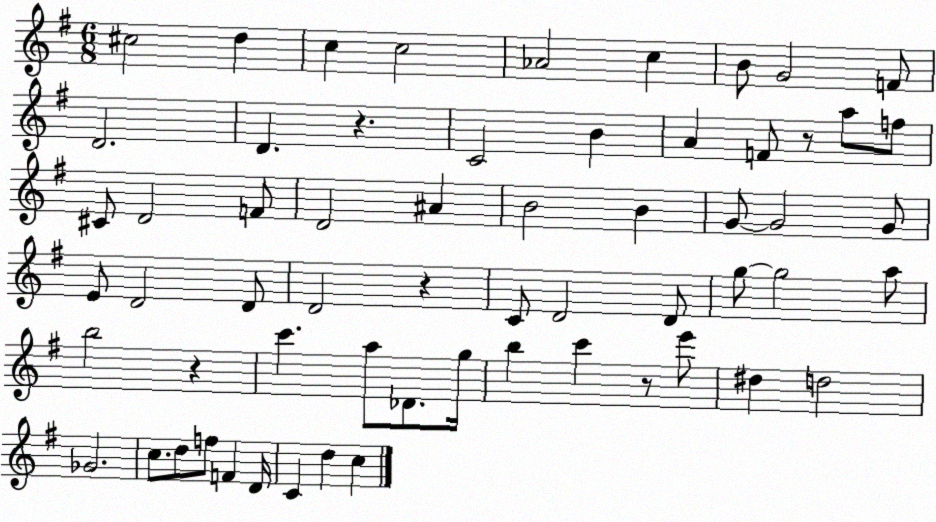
X:1
T:
M:6/8
L:1/8
K:G
^c4 d2 | c2 c4 | _A4 c2 | B G4 =F |
D6 | D3 z3 | C4 B2 | A2 =F z a =f |
^C D4 =F | D4 ^A2 | B4 B2 | G- G4 G |
E D4 D | D4 z2 | C D4 D | g- g4 a |
b4 z2 | c'3 a _D3/2 g/2 | b2 c'2 z e' | ^d2 =d4 |
_G6 | c3/2 d =f =F2 D/2 | C2 d2 c2 |]